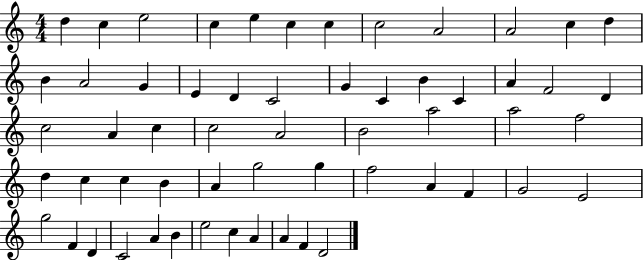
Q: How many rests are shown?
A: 0